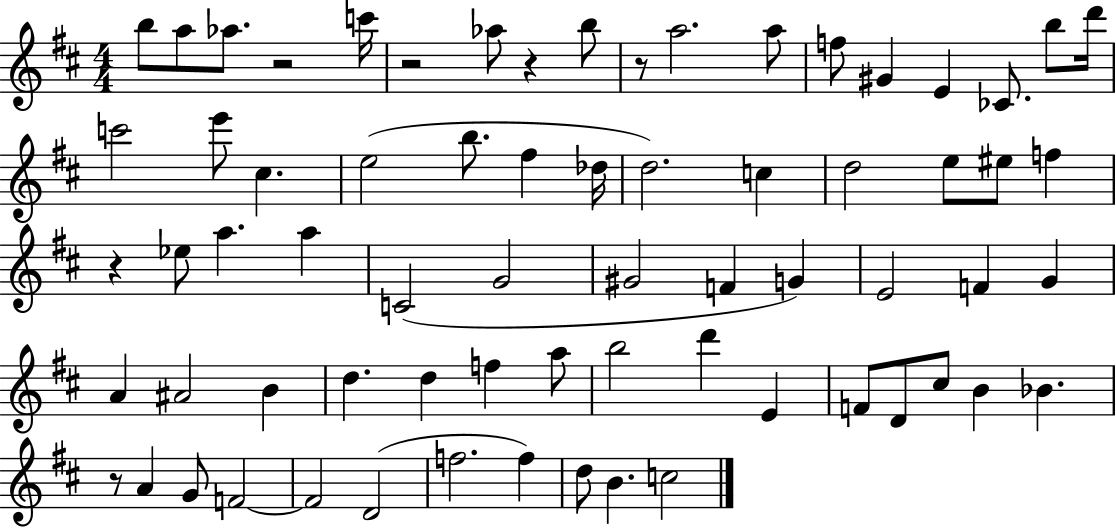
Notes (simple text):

B5/e A5/e Ab5/e. R/h C6/s R/h Ab5/e R/q B5/e R/e A5/h. A5/e F5/e G#4/q E4/q Cb4/e. B5/e D6/s C6/h E6/e C#5/q. E5/h B5/e. F#5/q Db5/s D5/h. C5/q D5/h E5/e E#5/e F5/q R/q Eb5/e A5/q. A5/q C4/h G4/h G#4/h F4/q G4/q E4/h F4/q G4/q A4/q A#4/h B4/q D5/q. D5/q F5/q A5/e B5/h D6/q E4/q F4/e D4/e C#5/e B4/q Bb4/q. R/e A4/q G4/e F4/h F4/h D4/h F5/h. F5/q D5/e B4/q. C5/h